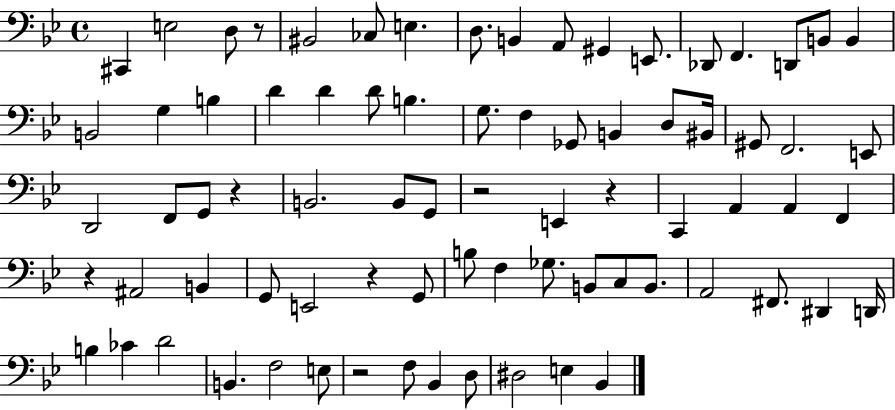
C#2/q E3/h D3/e R/e B#2/h Cb3/e E3/q. D3/e. B2/q A2/e G#2/q E2/e. Db2/e F2/q. D2/e B2/e B2/q B2/h G3/q B3/q D4/q D4/q D4/e B3/q. G3/e. F3/q Gb2/e B2/q D3/e B#2/s G#2/e F2/h. E2/e D2/h F2/e G2/e R/q B2/h. B2/e G2/e R/h E2/q R/q C2/q A2/q A2/q F2/q R/q A#2/h B2/q G2/e E2/h R/q G2/e B3/e F3/q Gb3/e. B2/e C3/e B2/e. A2/h F#2/e. D#2/q D2/s B3/q Cb4/q D4/h B2/q. F3/h E3/e R/h F3/e Bb2/q D3/e D#3/h E3/q Bb2/q